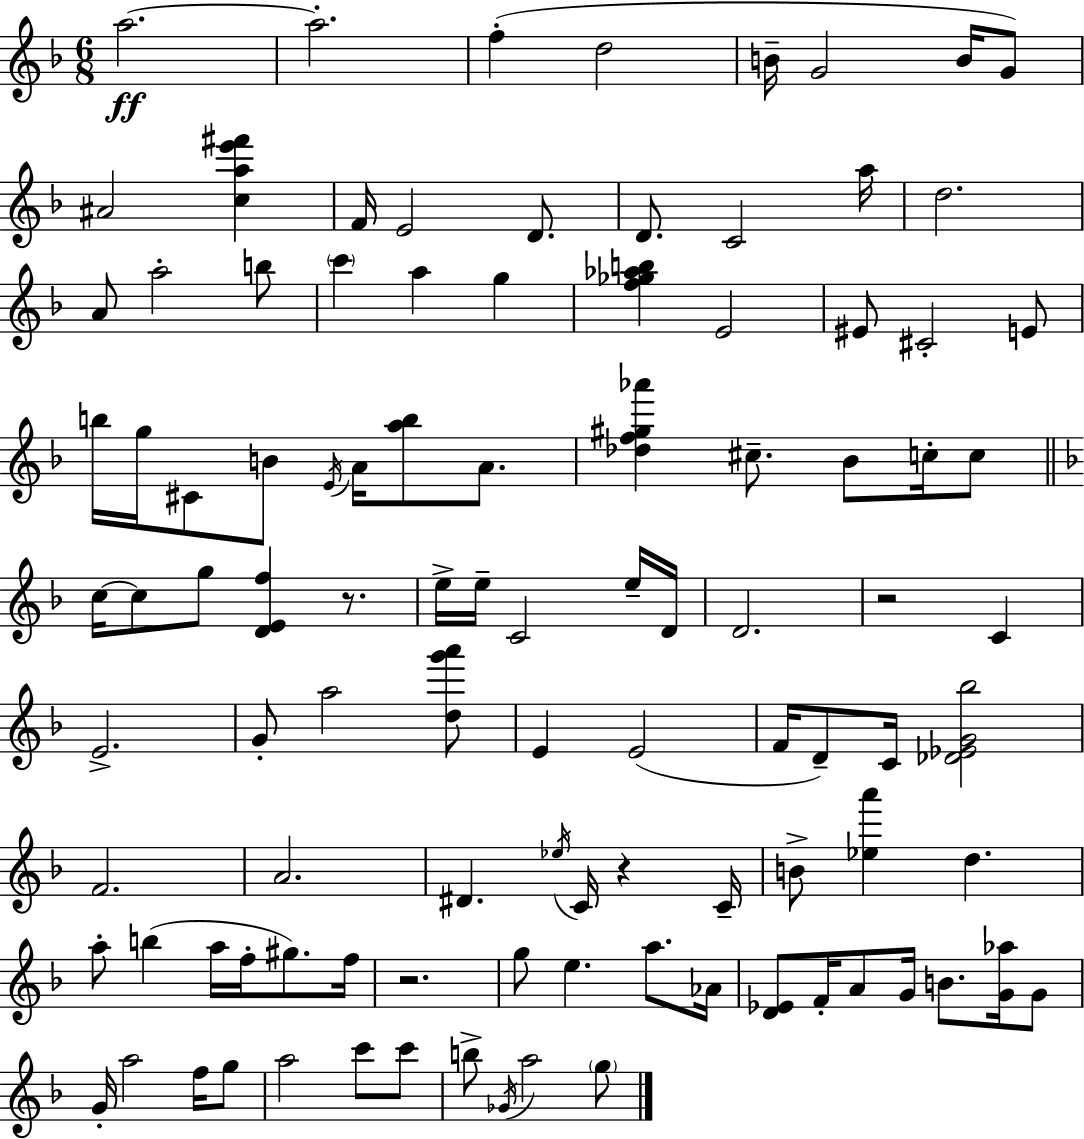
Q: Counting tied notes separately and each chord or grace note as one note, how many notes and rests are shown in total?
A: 103